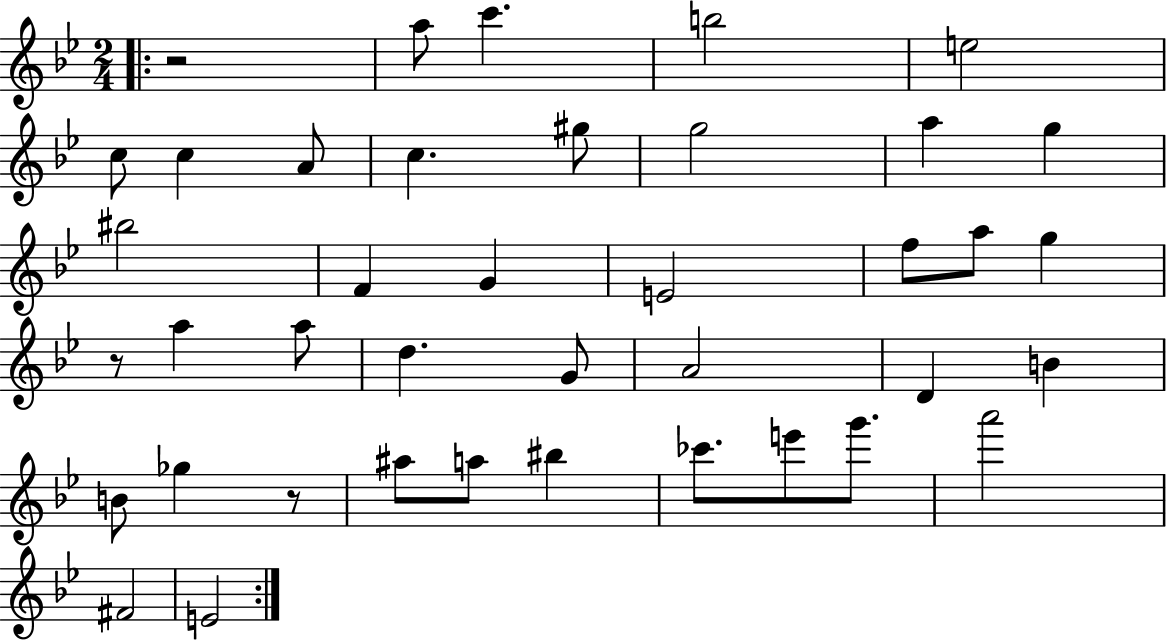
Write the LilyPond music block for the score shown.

{
  \clef treble
  \numericTimeSignature
  \time 2/4
  \key bes \major
  \repeat volta 2 { \bar ".|:" r2 | a''8 c'''4. | b''2 | e''2 | \break c''8 c''4 a'8 | c''4. gis''8 | g''2 | a''4 g''4 | \break bis''2 | f'4 g'4 | e'2 | f''8 a''8 g''4 | \break r8 a''4 a''8 | d''4. g'8 | a'2 | d'4 b'4 | \break b'8 ges''4 r8 | ais''8 a''8 bis''4 | ces'''8. e'''8 g'''8. | a'''2 | \break fis'2 | e'2 | }
}